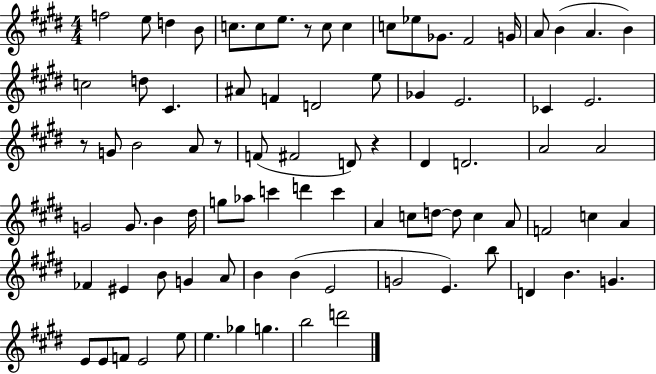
X:1
T:
M:4/4
L:1/8
K:E
=f4 e =d2 B | =c3/2 =c e3/2 z =c =c2 | =c _e _G3/2 F4 =G/2 | A (B2 A3 B2) |
=c4 =d ^C3 | ^A =F2 =D4 e | _G2 E6 | _C2 E6 |
z =G B4 A z | (=F ^F4 =D) z2 | D2 =D6 | A4 A4 |
=G4 =G3/2 B2 d/2 | =g _a =c'2 =d'2 =c'2 | A2 =c =d- =d =c2 A | =F4 =c2 A2 |
_F2 ^E2 B =G2 A | B2 (B2 E4 | =G4 E3) b | =D2 B3 =G3 |
E E =F E4 e | e3 _g2 =g3 | b4 =d'4 |]